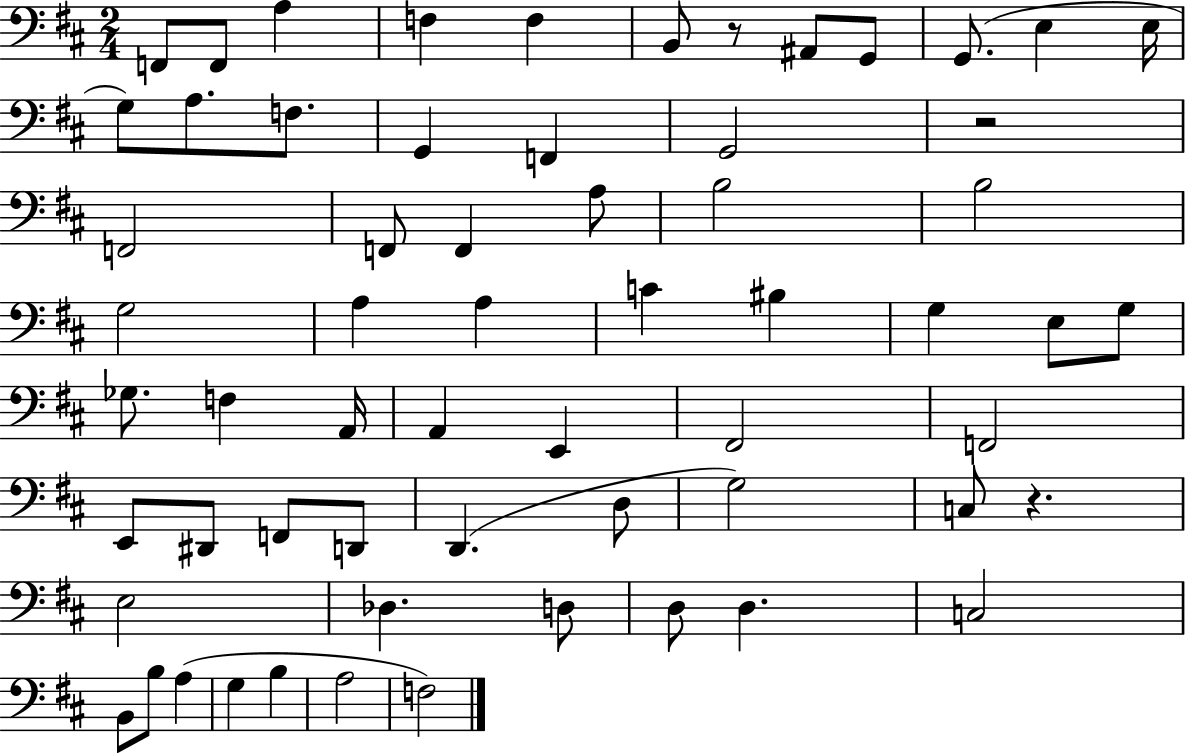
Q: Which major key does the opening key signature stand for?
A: D major